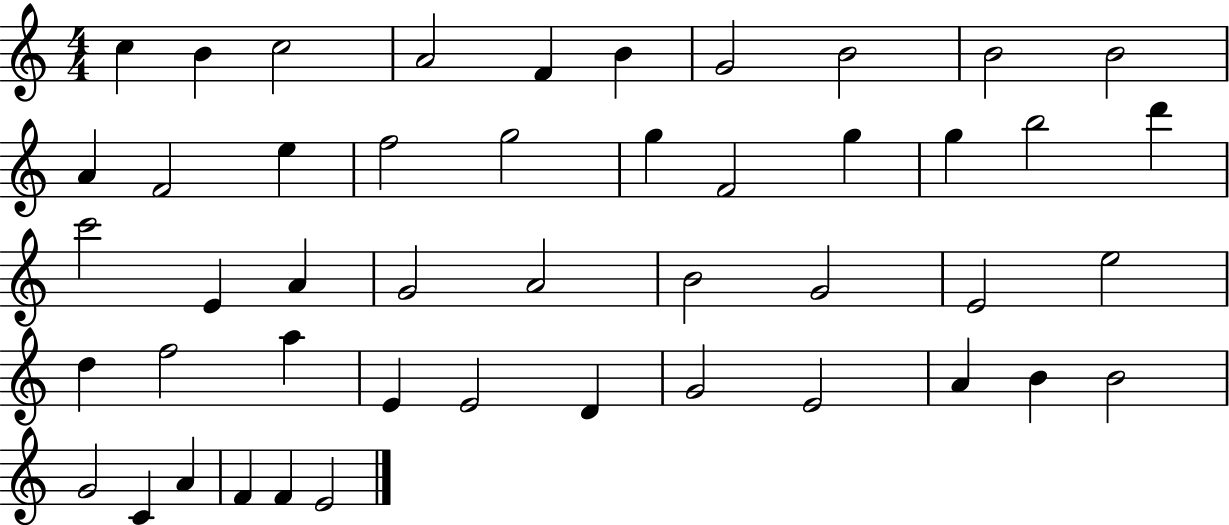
{
  \clef treble
  \numericTimeSignature
  \time 4/4
  \key c \major
  c''4 b'4 c''2 | a'2 f'4 b'4 | g'2 b'2 | b'2 b'2 | \break a'4 f'2 e''4 | f''2 g''2 | g''4 f'2 g''4 | g''4 b''2 d'''4 | \break c'''2 e'4 a'4 | g'2 a'2 | b'2 g'2 | e'2 e''2 | \break d''4 f''2 a''4 | e'4 e'2 d'4 | g'2 e'2 | a'4 b'4 b'2 | \break g'2 c'4 a'4 | f'4 f'4 e'2 | \bar "|."
}